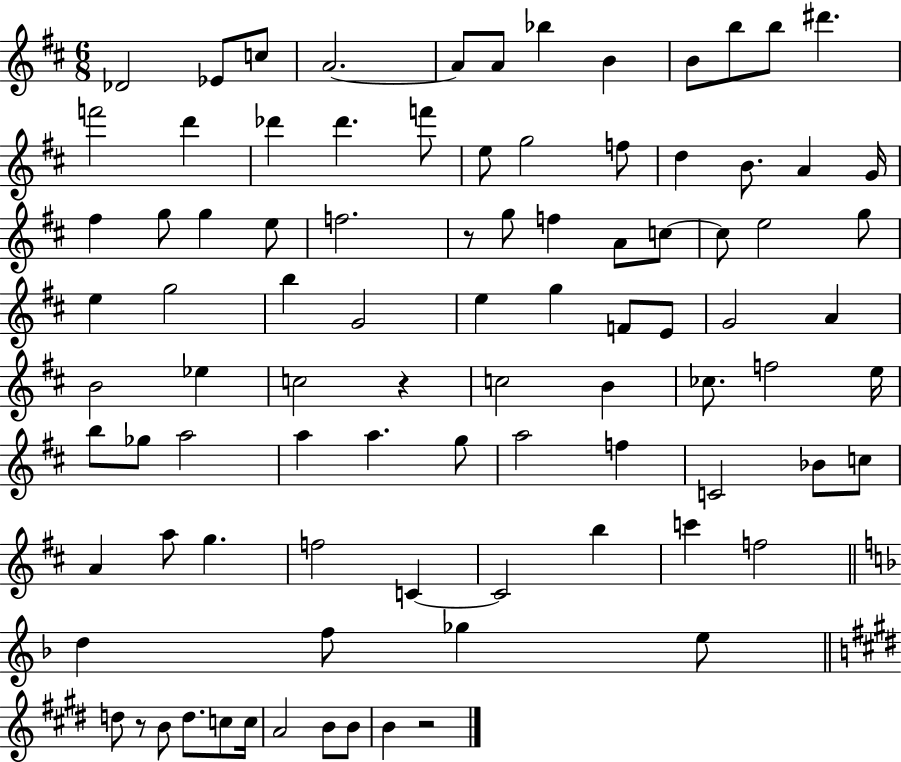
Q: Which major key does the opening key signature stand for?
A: D major